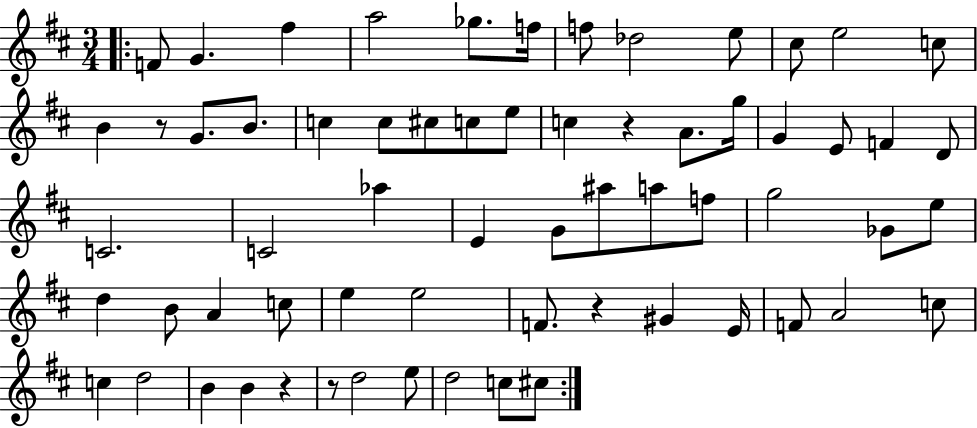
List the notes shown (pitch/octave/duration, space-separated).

F4/e G4/q. F#5/q A5/h Gb5/e. F5/s F5/e Db5/h E5/e C#5/e E5/h C5/e B4/q R/e G4/e. B4/e. C5/q C5/e C#5/e C5/e E5/e C5/q R/q A4/e. G5/s G4/q E4/e F4/q D4/e C4/h. C4/h Ab5/q E4/q G4/e A#5/e A5/e F5/e G5/h Gb4/e E5/e D5/q B4/e A4/q C5/e E5/q E5/h F4/e. R/q G#4/q E4/s F4/e A4/h C5/e C5/q D5/h B4/q B4/q R/q R/e D5/h E5/e D5/h C5/e C#5/e